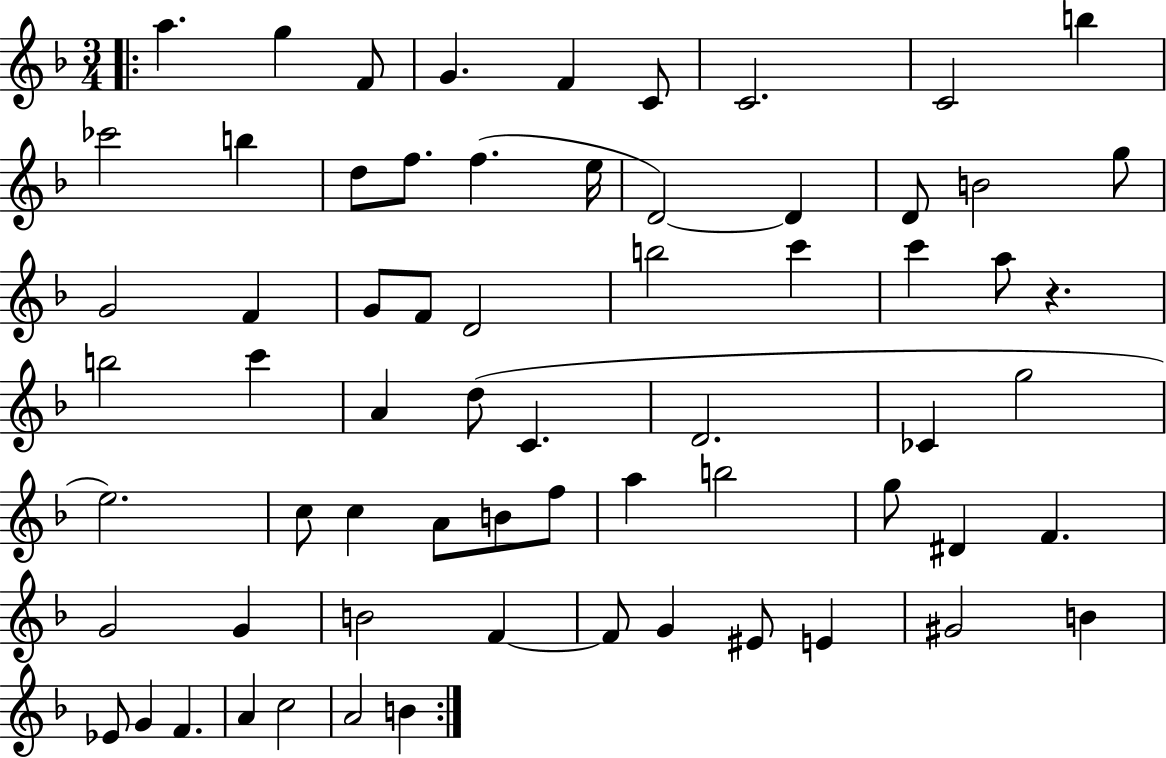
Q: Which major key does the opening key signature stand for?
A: F major